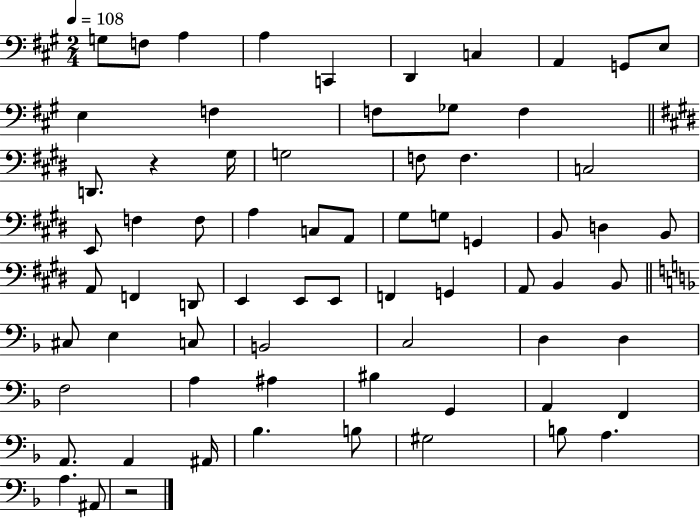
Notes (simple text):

G3/e F3/e A3/q A3/q C2/q D2/q C3/q A2/q G2/e E3/e E3/q F3/q F3/e Gb3/e F3/q D2/e. R/q G#3/s G3/h F3/e F3/q. C3/h E2/e F3/q F3/e A3/q C3/e A2/e G#3/e G3/e G2/q B2/e D3/q B2/e A2/e F2/q D2/e E2/q E2/e E2/e F2/q G2/q A2/e B2/q B2/e C#3/e E3/q C3/e B2/h C3/h D3/q D3/q F3/h A3/q A#3/q B#3/q G2/q A2/q F2/q A2/e. A2/q A#2/s Bb3/q. B3/e G#3/h B3/e A3/q. A3/q. A#2/e R/h